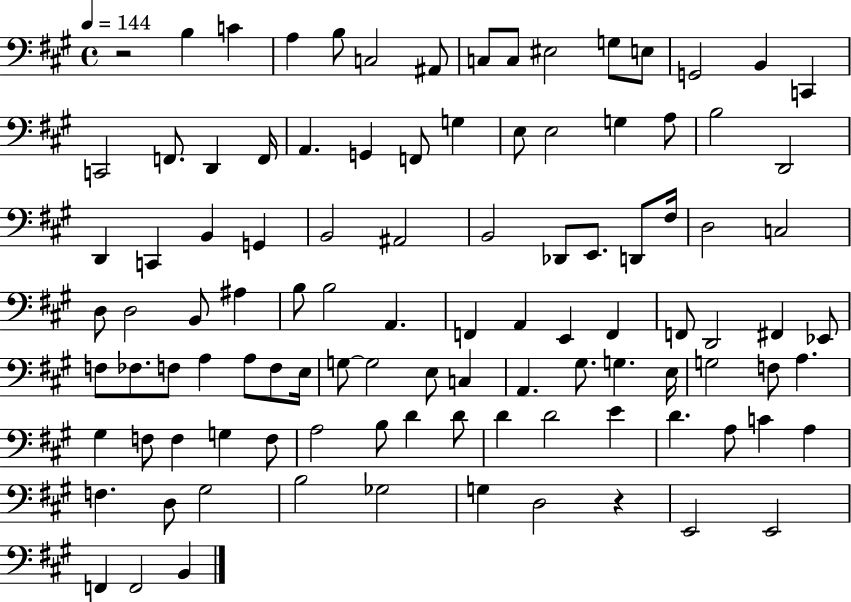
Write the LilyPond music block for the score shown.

{
  \clef bass
  \time 4/4
  \defaultTimeSignature
  \key a \major
  \tempo 4 = 144
  r2 b4 c'4 | a4 b8 c2 ais,8 | c8 c8 eis2 g8 e8 | g,2 b,4 c,4 | \break c,2 f,8. d,4 f,16 | a,4. g,4 f,8 g4 | e8 e2 g4 a8 | b2 d,2 | \break d,4 c,4 b,4 g,4 | b,2 ais,2 | b,2 des,8 e,8. d,8 fis16 | d2 c2 | \break d8 d2 b,8 ais4 | b8 b2 a,4. | f,4 a,4 e,4 f,4 | f,8 d,2 fis,4 ees,8 | \break f8 fes8. f8 a4 a8 f8 e16 | g8~ g2 e8 c4 | a,4. gis8. g4. e16 | g2 f8 a4. | \break gis4 f8 f4 g4 f8 | a2 b8 d'4 d'8 | d'4 d'2 e'4 | d'4. a8 c'4 a4 | \break f4. d8 gis2 | b2 ges2 | g4 d2 r4 | e,2 e,2 | \break f,4 f,2 b,4 | \bar "|."
}